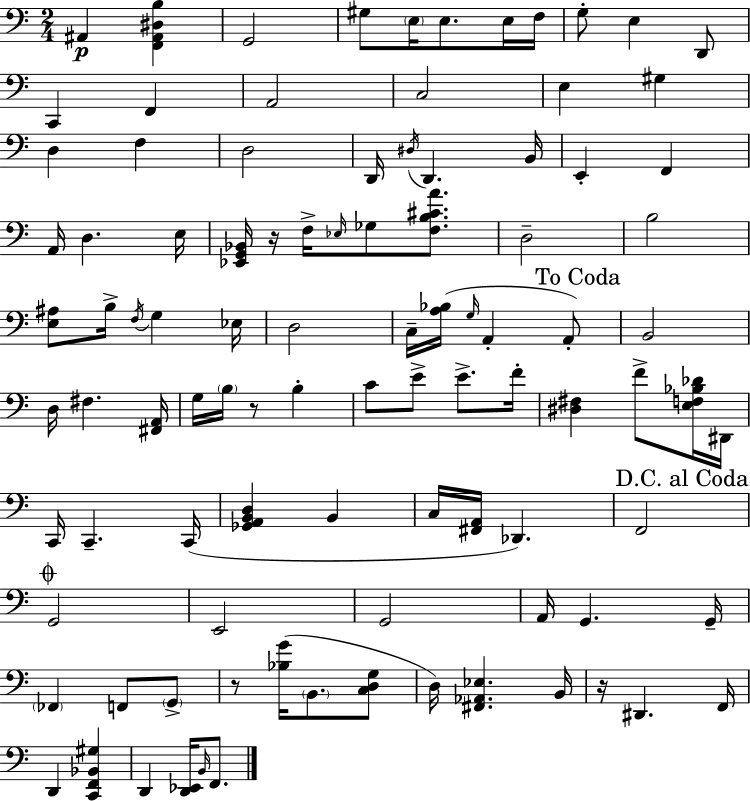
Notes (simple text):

A#2/q [F2,A#2,D#3,B3]/q G2/h G#3/e E3/s E3/e. E3/s F3/s G3/e E3/q D2/e C2/q F2/q A2/h C3/h E3/q G#3/q D3/q F3/q D3/h D2/s {D#3/s} D2/q. B2/s E2/q F2/q A2/s D3/q. E3/s [Eb2,G2,Bb2]/s R/s F3/s {Eb3/s} Gb3/e [F3,B3,C#4,A4]/e. D3/h B3/h [E3,A#3]/e B3/s {F3/s} G3/q Eb3/s D3/h C3/s [A3,Bb3]/s {G3/s} A2/q A2/e B2/h D3/s F#3/q. [F#2,A2]/s G3/s B3/s R/e B3/q C4/e E4/e E4/e. F4/s [D#3,F#3]/q F4/e [E3,F3,Bb3,Db4]/s D#2/s C2/s C2/q. C2/s [Gb2,A2,B2,D3]/q B2/q C3/s [F#2,A2]/s Db2/q. F2/h G2/h E2/h G2/h A2/s G2/q. G2/s Fb2/q F2/e G2/e R/e [Bb3,G4]/s B2/e. [C3,D3,G3]/e D3/s [F#2,Ab2,Eb3]/q. B2/s R/s D#2/q. F2/s D2/q [C2,F2,Bb2,G#3]/q D2/q [D2,Eb2]/s {B2/s} F2/e.